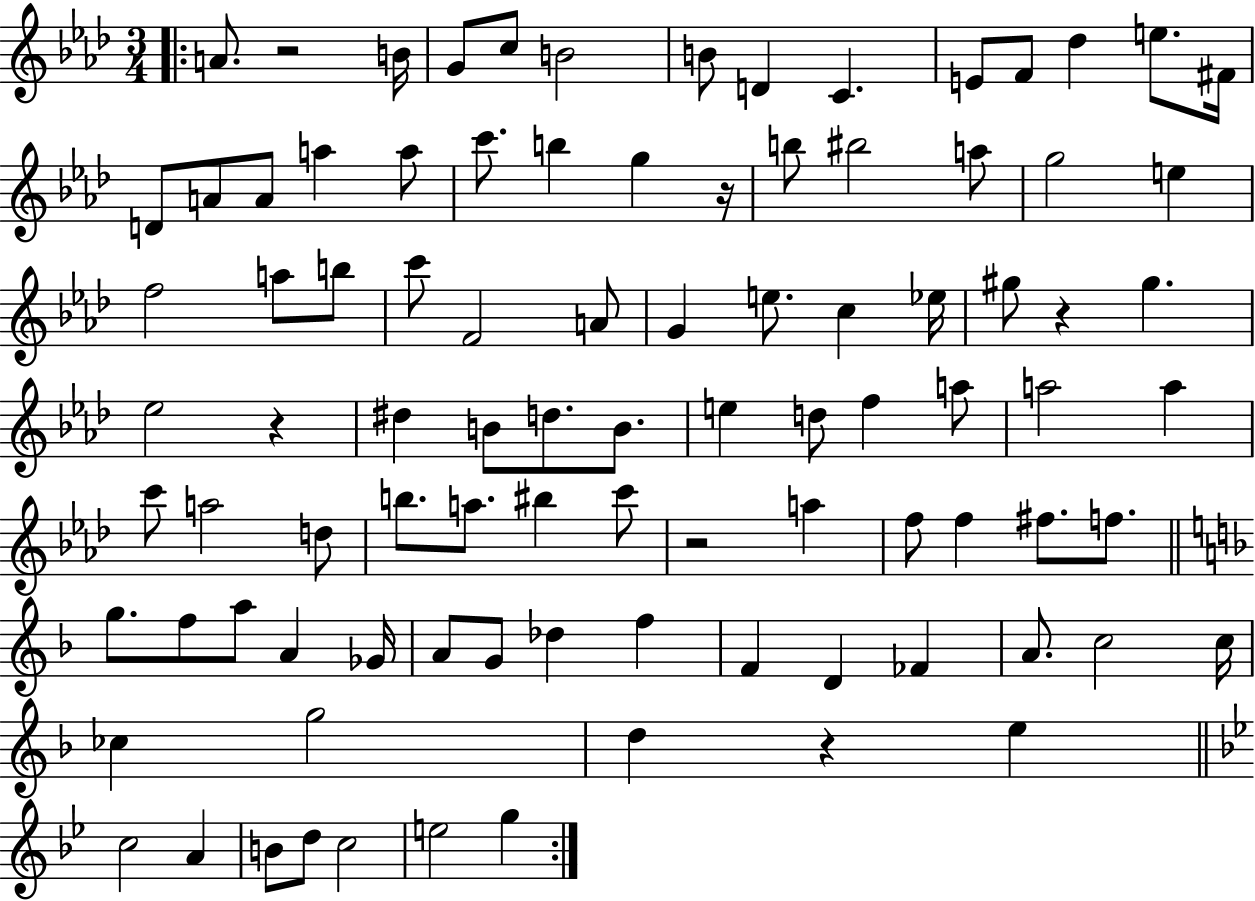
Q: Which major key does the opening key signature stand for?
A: Ab major